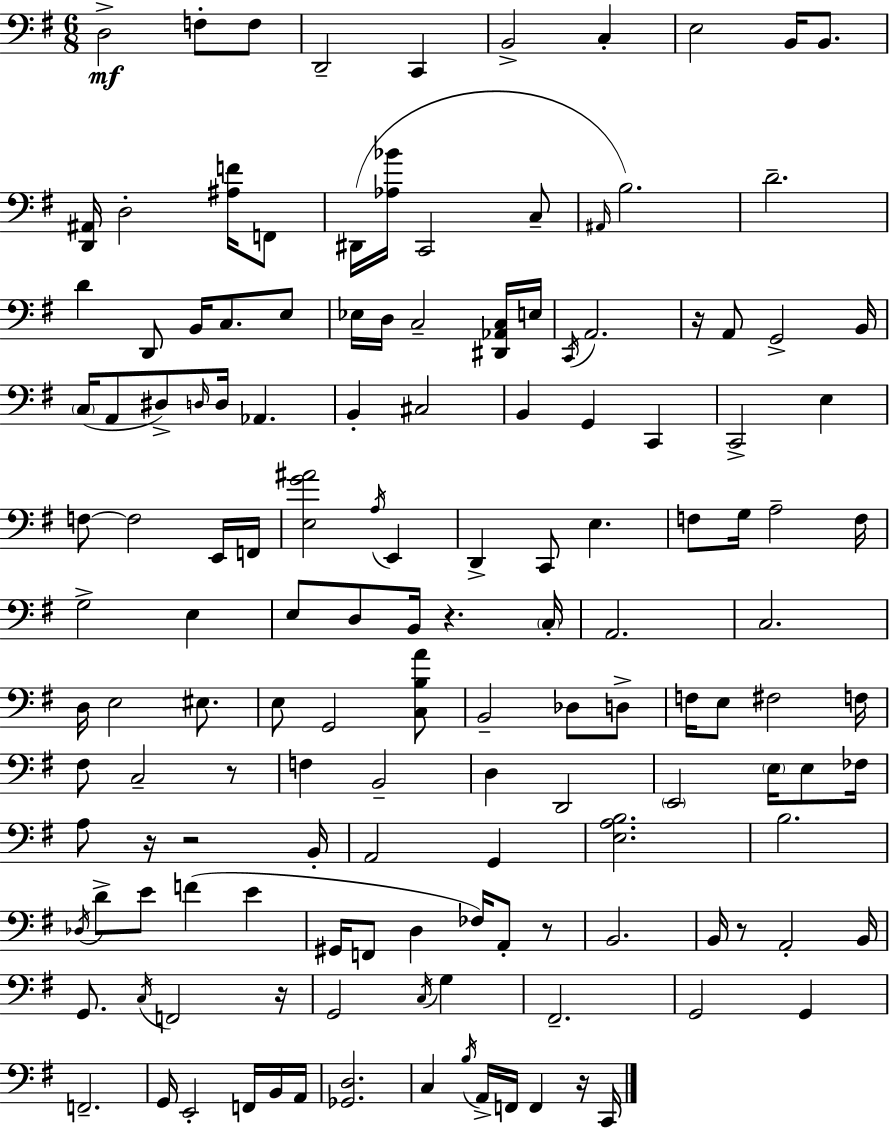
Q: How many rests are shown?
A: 9